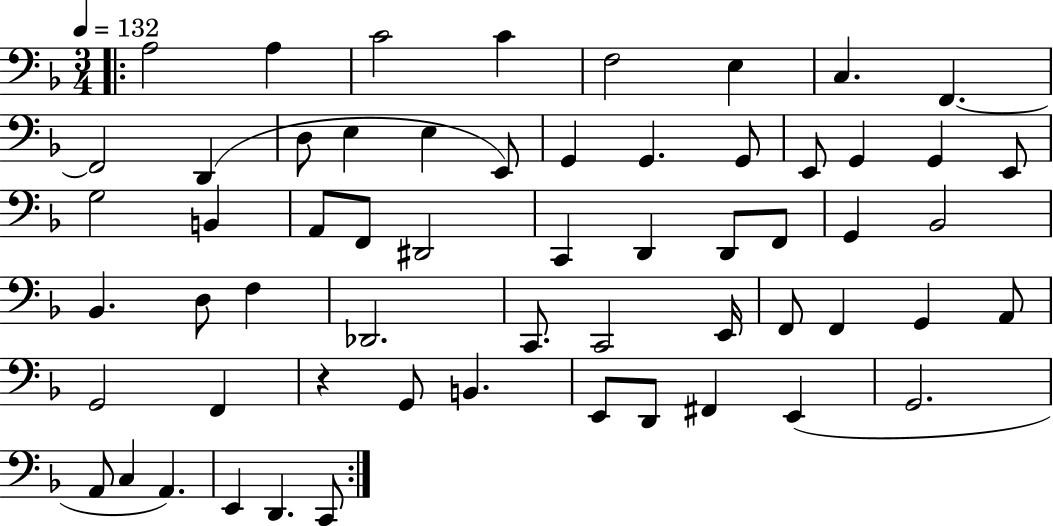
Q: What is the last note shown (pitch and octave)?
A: C2